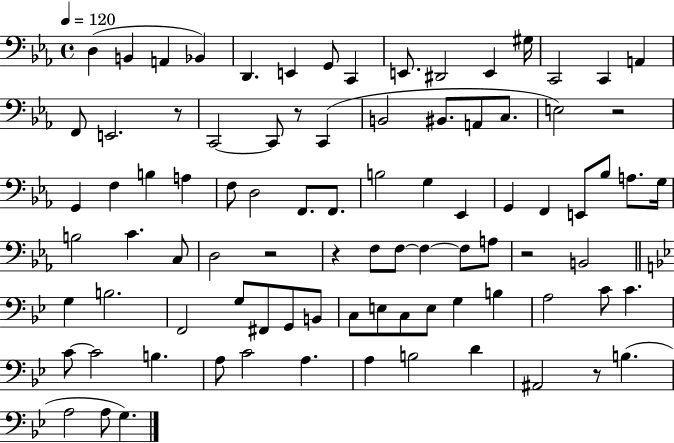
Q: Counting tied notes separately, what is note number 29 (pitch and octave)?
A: A3